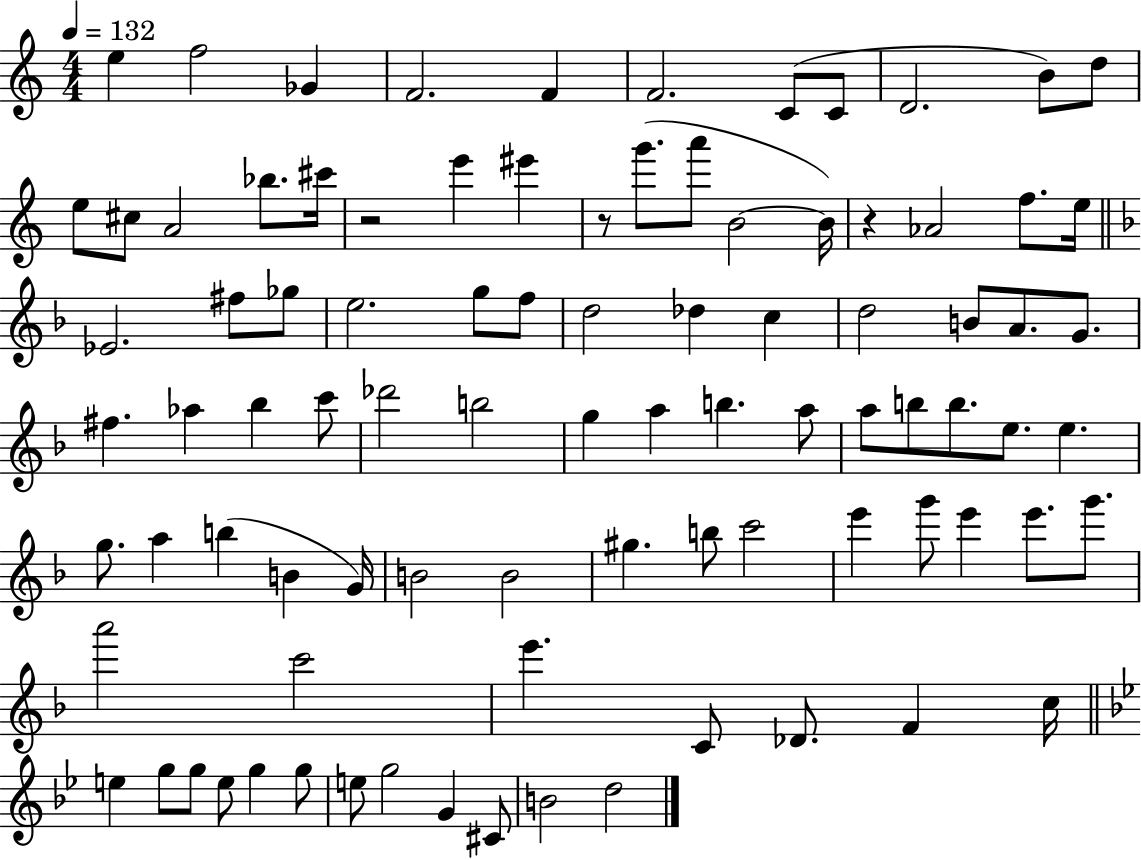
E5/q F5/h Gb4/q F4/h. F4/q F4/h. C4/e C4/e D4/h. B4/e D5/e E5/e C#5/e A4/h Bb5/e. C#6/s R/h E6/q E#6/q R/e G6/e. A6/e B4/h B4/s R/q Ab4/h F5/e. E5/s Eb4/h. F#5/e Gb5/e E5/h. G5/e F5/e D5/h Db5/q C5/q D5/h B4/e A4/e. G4/e. F#5/q. Ab5/q Bb5/q C6/e Db6/h B5/h G5/q A5/q B5/q. A5/e A5/e B5/e B5/e. E5/e. E5/q. G5/e. A5/q B5/q B4/q G4/s B4/h B4/h G#5/q. B5/e C6/h E6/q G6/e E6/q E6/e. G6/e. A6/h C6/h E6/q. C4/e Db4/e. F4/q C5/s E5/q G5/e G5/e E5/e G5/q G5/e E5/e G5/h G4/q C#4/e B4/h D5/h